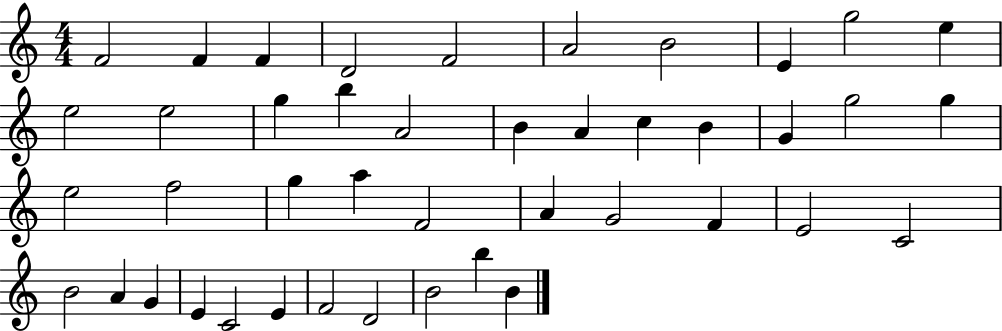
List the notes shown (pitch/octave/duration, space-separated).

F4/h F4/q F4/q D4/h F4/h A4/h B4/h E4/q G5/h E5/q E5/h E5/h G5/q B5/q A4/h B4/q A4/q C5/q B4/q G4/q G5/h G5/q E5/h F5/h G5/q A5/q F4/h A4/q G4/h F4/q E4/h C4/h B4/h A4/q G4/q E4/q C4/h E4/q F4/h D4/h B4/h B5/q B4/q